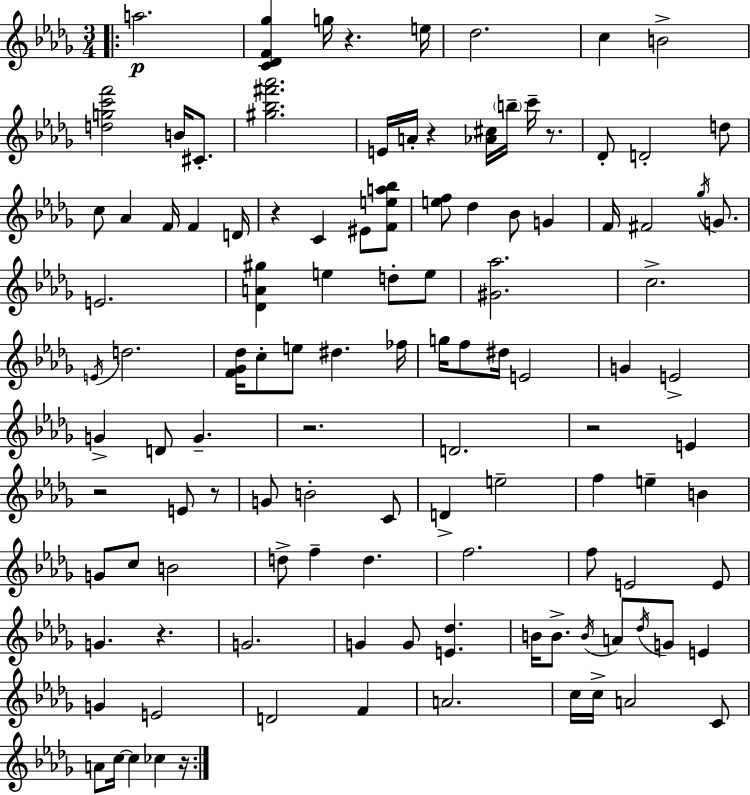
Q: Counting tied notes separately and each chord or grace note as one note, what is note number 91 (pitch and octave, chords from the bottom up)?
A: E4